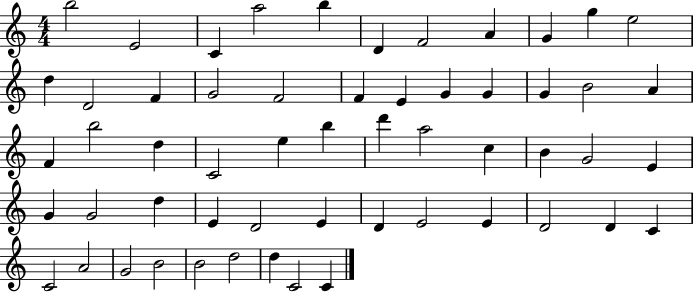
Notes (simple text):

B5/h E4/h C4/q A5/h B5/q D4/q F4/h A4/q G4/q G5/q E5/h D5/q D4/h F4/q G4/h F4/h F4/q E4/q G4/q G4/q G4/q B4/h A4/q F4/q B5/h D5/q C4/h E5/q B5/q D6/q A5/h C5/q B4/q G4/h E4/q G4/q G4/h D5/q E4/q D4/h E4/q D4/q E4/h E4/q D4/h D4/q C4/q C4/h A4/h G4/h B4/h B4/h D5/h D5/q C4/h C4/q